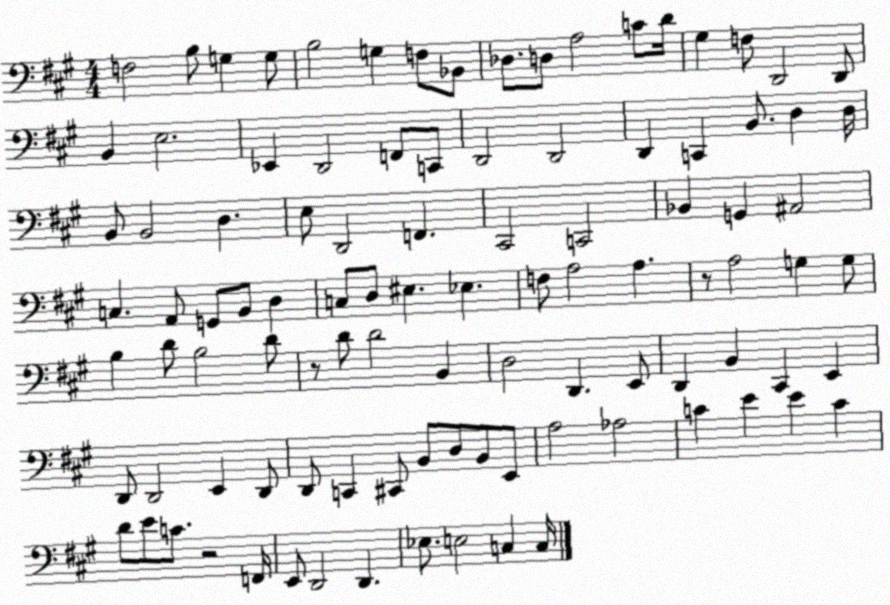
X:1
T:
M:4/4
L:1/8
K:A clef=bass
=F,4 B, =G,2 =G, | B,4 =G,2 =F, _B,, | _D,3/2 =D, A,4 =C =D/2 | G,2 =F, D,,4 D,, |
B,,2 E,6 | _E,,2 D,,4 =F,, =C,, | D,,4 D,,4 | D,,2 =C,,2 B,,3/2 D,2 D,/2 |
B,, B,,4 D,3 | E, D,,4 =F,,3 | C,,4 =C,,4 | _B,,2 =G,,2 ^A,,4 |
=C,3 A,, =G,, B,, D,2 | =C, D, ^E,3 _E,3 | =F, A,4 A,3 | z A,4 =G,2 =G, |
B,2 D B,4 D | z D D4 B,,2 | D,4 D,,3 E,, | D,,2 B,,2 C,,2 E,,2 |
D,, D,,4 E,,2 D,, | D,, =C,,2 ^C,, B,, D, B,, E,, | A,4 _A,4 | =C2 E2 E2 =C2 |
D E =C3/2 z4 =F,,/2 | E,, D,,4 D,,3 | _E,3/2 =E,4 =C,2 =C,/2 |]